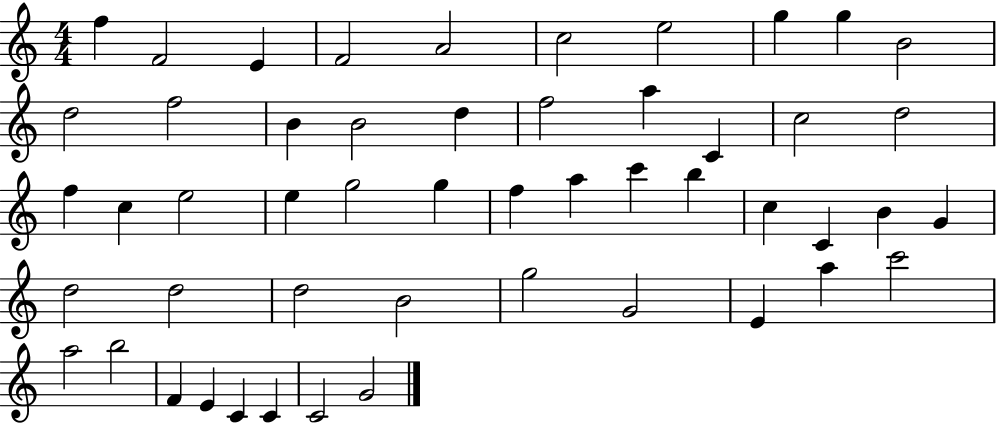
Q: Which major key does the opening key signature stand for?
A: C major